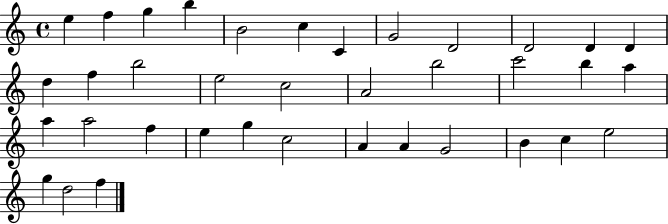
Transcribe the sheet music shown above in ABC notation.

X:1
T:
M:C
L:1/8
K:C
e2 f2 g2 b2 | B4 c2 C2 | G4 D4 | D4 D2 D2 |
d2 f2 b4 | e4 c4 | A4 b4 | c'4 b2 a2 |
a2 a4 f2 | e2 g2 c4 | A2 A2 G4 | B2 c2 e4 |
g2 d4 f2 |]